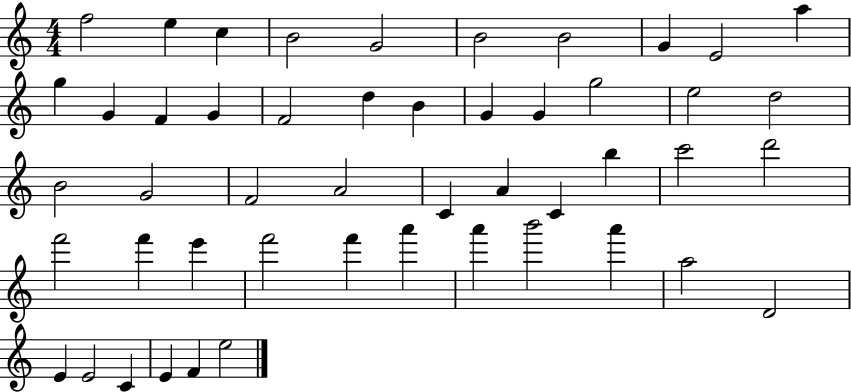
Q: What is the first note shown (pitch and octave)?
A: F5